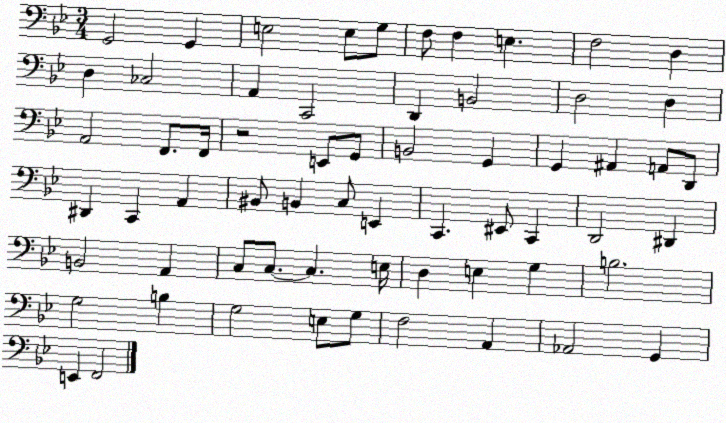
X:1
T:
M:3/4
L:1/8
K:Bb clef=bass
G,,4 G,,2 | =E,4 =E, G, | F, F,2 =E,3 | F,4 D,2 |
D,2 _C,4 | A,,2 C,,4 | D,,2 =B,,4 | D,4 D,2 |
A,,4 F,,3/2 F,,/2 | z4 =E,, G,, | =B,,4 G,,2 | G,,2 ^A,,2 =A,, D,, |
^D,,2 C,,2 A,,2 | ^B,, =B,,2 C, =E,,2 | C,,3 ^E,, C,,2 | D,,4 ^D,,2 |
=B,,4 A,,2 | C, C,3/2- C,3 =E,/2 | D,2 =E,2 G,2 | =B,6 |
G,4 =B,2 | G,4 =E, G, | F,4 A,,2 | _A,,4 G,,2 |
=E,,2 F,,4 |]